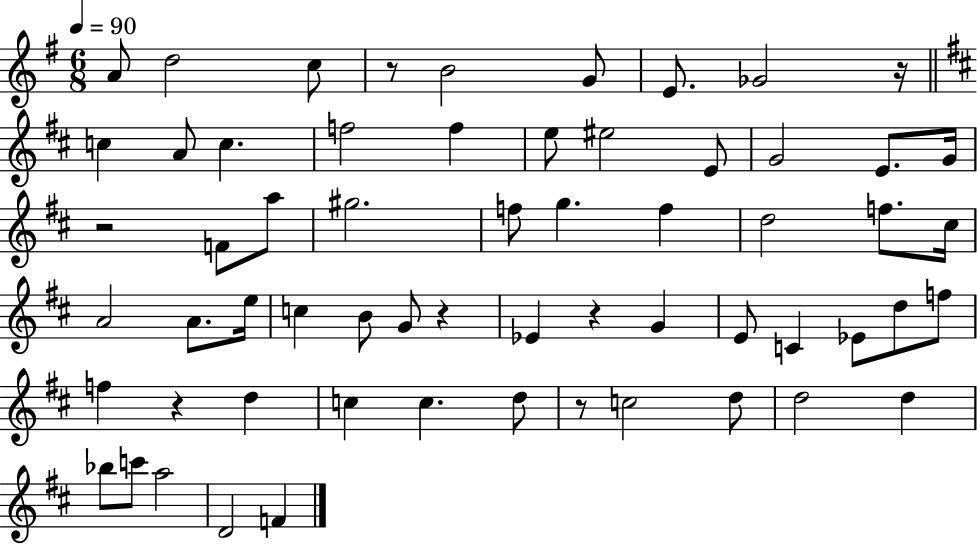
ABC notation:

X:1
T:
M:6/8
L:1/8
Q:1/4=90
K:G
A d4 c | z B4 G | E3/2 _G4 z/2 ||
K:D
=c2 A =c3 | =f4 =f2 | e ^e4 =E | G4 E3/2 G/2 |
z4 =F a | ^g6 | =f g3 =f2 | d4 =f3/2 c/2 |
A4 A3/2 e/2 | =c2 B G z2 | _E2 z2 G2 | E =C2 _E d =f |
=f2 z2 d2 | =c2 =c3 d | z =c4 d | d4 d2 |
_b =c' a4 | D4 =F2 |]